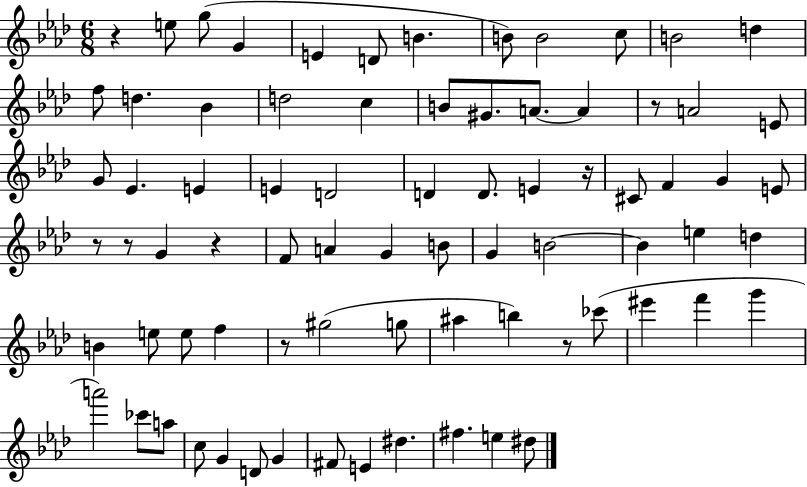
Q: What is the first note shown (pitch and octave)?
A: E5